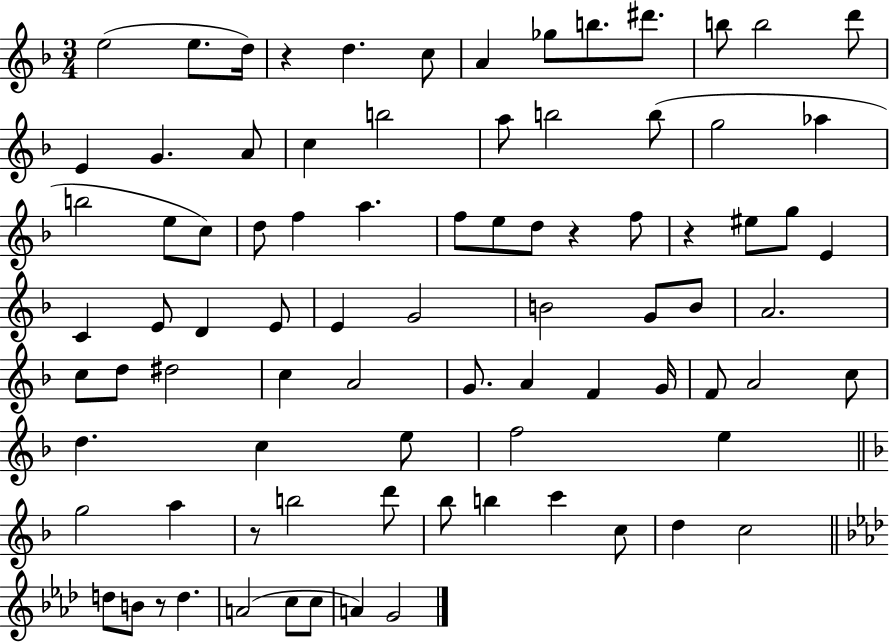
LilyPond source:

{
  \clef treble
  \numericTimeSignature
  \time 3/4
  \key f \major
  e''2( e''8. d''16) | r4 d''4. c''8 | a'4 ges''8 b''8. dis'''8. | b''8 b''2 d'''8 | \break e'4 g'4. a'8 | c''4 b''2 | a''8 b''2 b''8( | g''2 aes''4 | \break b''2 e''8 c''8) | d''8 f''4 a''4. | f''8 e''8 d''8 r4 f''8 | r4 eis''8 g''8 e'4 | \break c'4 e'8 d'4 e'8 | e'4 g'2 | b'2 g'8 b'8 | a'2. | \break c''8 d''8 dis''2 | c''4 a'2 | g'8. a'4 f'4 g'16 | f'8 a'2 c''8 | \break d''4. c''4 e''8 | f''2 e''4 | \bar "||" \break \key f \major g''2 a''4 | r8 b''2 d'''8 | bes''8 b''4 c'''4 c''8 | d''4 c''2 | \break \bar "||" \break \key f \minor d''8 b'8 r8 d''4. | a'2( c''8 c''8 | a'4) g'2 | \bar "|."
}